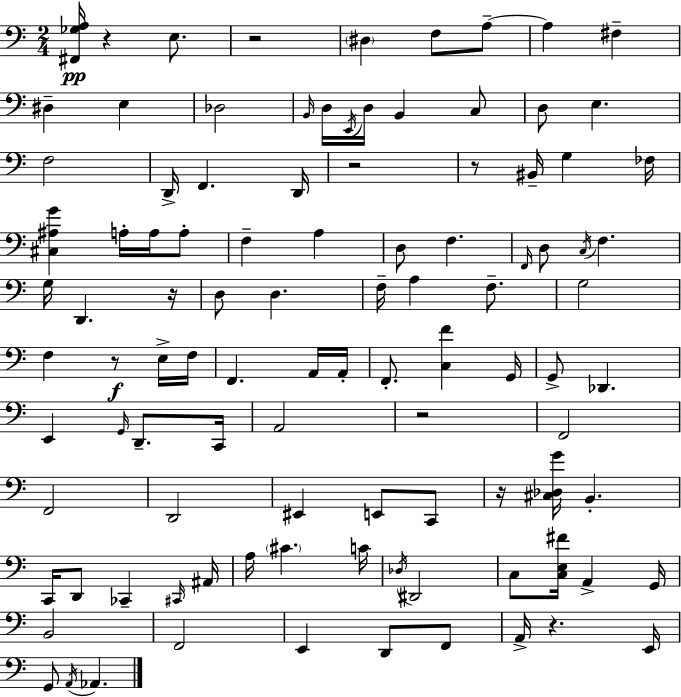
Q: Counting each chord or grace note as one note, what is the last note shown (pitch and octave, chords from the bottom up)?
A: Ab2